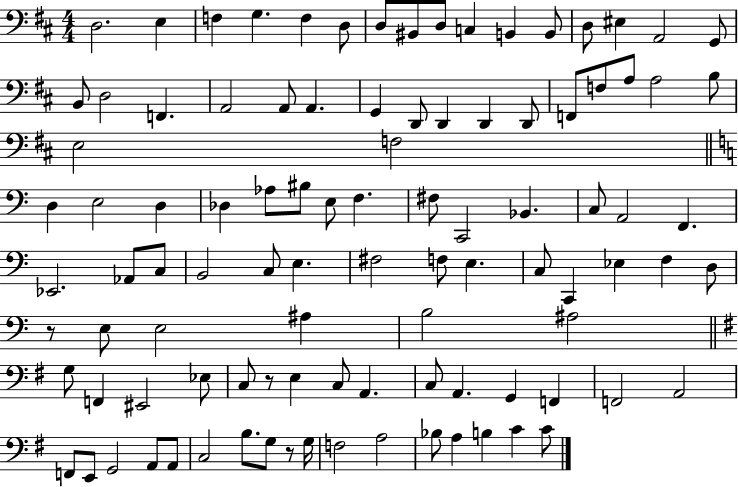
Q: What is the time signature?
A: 4/4